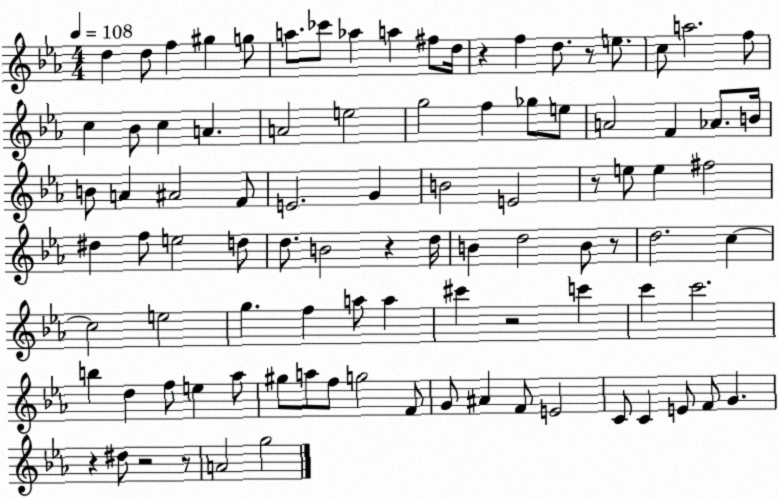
X:1
T:
M:4/4
L:1/8
Q:1/4=108
K:Eb
d2 d f2 ^g2 =g | =a3/2 _c' _a2 =a2 ^f d/2 | z2 f2 d3/2 z =e3/2 | c =a6 f |
c2 B c2 =A3 | =A4 =e4 | g4 f2 _g =e | =A4 F2 _A3/2 =B/2 |
=B =A2 ^A4 F | =E6 G2 | =B4 =E4 | z =e =e2 ^f4 |
^d2 f =e4 =d | d3/2 =B4 z2 d/2 | =B2 d4 =B z | d6 c2- |
c4 =e4 | g3 f2 =a =a2 | ^c'2 z4 =c'2 | c'2 c'6 |
=b2 d2 f =e2 a | ^g =a f =g4 F | G ^A2 F =E4 | C C2 =E F G3 |
z2 ^d z4 z | =A4 g4 |]